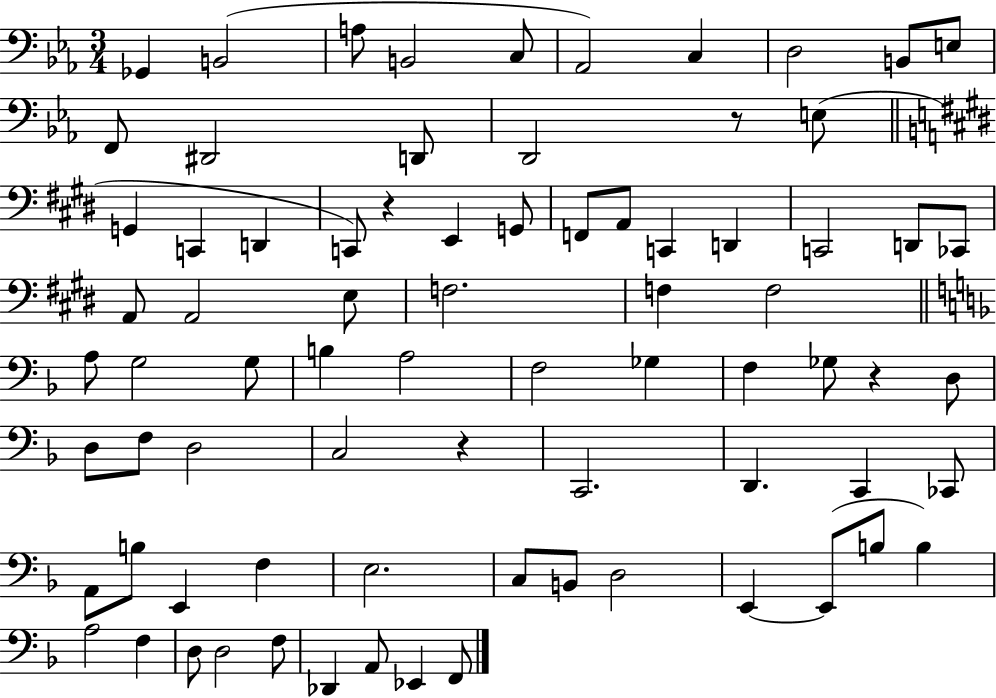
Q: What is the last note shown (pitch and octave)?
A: F2